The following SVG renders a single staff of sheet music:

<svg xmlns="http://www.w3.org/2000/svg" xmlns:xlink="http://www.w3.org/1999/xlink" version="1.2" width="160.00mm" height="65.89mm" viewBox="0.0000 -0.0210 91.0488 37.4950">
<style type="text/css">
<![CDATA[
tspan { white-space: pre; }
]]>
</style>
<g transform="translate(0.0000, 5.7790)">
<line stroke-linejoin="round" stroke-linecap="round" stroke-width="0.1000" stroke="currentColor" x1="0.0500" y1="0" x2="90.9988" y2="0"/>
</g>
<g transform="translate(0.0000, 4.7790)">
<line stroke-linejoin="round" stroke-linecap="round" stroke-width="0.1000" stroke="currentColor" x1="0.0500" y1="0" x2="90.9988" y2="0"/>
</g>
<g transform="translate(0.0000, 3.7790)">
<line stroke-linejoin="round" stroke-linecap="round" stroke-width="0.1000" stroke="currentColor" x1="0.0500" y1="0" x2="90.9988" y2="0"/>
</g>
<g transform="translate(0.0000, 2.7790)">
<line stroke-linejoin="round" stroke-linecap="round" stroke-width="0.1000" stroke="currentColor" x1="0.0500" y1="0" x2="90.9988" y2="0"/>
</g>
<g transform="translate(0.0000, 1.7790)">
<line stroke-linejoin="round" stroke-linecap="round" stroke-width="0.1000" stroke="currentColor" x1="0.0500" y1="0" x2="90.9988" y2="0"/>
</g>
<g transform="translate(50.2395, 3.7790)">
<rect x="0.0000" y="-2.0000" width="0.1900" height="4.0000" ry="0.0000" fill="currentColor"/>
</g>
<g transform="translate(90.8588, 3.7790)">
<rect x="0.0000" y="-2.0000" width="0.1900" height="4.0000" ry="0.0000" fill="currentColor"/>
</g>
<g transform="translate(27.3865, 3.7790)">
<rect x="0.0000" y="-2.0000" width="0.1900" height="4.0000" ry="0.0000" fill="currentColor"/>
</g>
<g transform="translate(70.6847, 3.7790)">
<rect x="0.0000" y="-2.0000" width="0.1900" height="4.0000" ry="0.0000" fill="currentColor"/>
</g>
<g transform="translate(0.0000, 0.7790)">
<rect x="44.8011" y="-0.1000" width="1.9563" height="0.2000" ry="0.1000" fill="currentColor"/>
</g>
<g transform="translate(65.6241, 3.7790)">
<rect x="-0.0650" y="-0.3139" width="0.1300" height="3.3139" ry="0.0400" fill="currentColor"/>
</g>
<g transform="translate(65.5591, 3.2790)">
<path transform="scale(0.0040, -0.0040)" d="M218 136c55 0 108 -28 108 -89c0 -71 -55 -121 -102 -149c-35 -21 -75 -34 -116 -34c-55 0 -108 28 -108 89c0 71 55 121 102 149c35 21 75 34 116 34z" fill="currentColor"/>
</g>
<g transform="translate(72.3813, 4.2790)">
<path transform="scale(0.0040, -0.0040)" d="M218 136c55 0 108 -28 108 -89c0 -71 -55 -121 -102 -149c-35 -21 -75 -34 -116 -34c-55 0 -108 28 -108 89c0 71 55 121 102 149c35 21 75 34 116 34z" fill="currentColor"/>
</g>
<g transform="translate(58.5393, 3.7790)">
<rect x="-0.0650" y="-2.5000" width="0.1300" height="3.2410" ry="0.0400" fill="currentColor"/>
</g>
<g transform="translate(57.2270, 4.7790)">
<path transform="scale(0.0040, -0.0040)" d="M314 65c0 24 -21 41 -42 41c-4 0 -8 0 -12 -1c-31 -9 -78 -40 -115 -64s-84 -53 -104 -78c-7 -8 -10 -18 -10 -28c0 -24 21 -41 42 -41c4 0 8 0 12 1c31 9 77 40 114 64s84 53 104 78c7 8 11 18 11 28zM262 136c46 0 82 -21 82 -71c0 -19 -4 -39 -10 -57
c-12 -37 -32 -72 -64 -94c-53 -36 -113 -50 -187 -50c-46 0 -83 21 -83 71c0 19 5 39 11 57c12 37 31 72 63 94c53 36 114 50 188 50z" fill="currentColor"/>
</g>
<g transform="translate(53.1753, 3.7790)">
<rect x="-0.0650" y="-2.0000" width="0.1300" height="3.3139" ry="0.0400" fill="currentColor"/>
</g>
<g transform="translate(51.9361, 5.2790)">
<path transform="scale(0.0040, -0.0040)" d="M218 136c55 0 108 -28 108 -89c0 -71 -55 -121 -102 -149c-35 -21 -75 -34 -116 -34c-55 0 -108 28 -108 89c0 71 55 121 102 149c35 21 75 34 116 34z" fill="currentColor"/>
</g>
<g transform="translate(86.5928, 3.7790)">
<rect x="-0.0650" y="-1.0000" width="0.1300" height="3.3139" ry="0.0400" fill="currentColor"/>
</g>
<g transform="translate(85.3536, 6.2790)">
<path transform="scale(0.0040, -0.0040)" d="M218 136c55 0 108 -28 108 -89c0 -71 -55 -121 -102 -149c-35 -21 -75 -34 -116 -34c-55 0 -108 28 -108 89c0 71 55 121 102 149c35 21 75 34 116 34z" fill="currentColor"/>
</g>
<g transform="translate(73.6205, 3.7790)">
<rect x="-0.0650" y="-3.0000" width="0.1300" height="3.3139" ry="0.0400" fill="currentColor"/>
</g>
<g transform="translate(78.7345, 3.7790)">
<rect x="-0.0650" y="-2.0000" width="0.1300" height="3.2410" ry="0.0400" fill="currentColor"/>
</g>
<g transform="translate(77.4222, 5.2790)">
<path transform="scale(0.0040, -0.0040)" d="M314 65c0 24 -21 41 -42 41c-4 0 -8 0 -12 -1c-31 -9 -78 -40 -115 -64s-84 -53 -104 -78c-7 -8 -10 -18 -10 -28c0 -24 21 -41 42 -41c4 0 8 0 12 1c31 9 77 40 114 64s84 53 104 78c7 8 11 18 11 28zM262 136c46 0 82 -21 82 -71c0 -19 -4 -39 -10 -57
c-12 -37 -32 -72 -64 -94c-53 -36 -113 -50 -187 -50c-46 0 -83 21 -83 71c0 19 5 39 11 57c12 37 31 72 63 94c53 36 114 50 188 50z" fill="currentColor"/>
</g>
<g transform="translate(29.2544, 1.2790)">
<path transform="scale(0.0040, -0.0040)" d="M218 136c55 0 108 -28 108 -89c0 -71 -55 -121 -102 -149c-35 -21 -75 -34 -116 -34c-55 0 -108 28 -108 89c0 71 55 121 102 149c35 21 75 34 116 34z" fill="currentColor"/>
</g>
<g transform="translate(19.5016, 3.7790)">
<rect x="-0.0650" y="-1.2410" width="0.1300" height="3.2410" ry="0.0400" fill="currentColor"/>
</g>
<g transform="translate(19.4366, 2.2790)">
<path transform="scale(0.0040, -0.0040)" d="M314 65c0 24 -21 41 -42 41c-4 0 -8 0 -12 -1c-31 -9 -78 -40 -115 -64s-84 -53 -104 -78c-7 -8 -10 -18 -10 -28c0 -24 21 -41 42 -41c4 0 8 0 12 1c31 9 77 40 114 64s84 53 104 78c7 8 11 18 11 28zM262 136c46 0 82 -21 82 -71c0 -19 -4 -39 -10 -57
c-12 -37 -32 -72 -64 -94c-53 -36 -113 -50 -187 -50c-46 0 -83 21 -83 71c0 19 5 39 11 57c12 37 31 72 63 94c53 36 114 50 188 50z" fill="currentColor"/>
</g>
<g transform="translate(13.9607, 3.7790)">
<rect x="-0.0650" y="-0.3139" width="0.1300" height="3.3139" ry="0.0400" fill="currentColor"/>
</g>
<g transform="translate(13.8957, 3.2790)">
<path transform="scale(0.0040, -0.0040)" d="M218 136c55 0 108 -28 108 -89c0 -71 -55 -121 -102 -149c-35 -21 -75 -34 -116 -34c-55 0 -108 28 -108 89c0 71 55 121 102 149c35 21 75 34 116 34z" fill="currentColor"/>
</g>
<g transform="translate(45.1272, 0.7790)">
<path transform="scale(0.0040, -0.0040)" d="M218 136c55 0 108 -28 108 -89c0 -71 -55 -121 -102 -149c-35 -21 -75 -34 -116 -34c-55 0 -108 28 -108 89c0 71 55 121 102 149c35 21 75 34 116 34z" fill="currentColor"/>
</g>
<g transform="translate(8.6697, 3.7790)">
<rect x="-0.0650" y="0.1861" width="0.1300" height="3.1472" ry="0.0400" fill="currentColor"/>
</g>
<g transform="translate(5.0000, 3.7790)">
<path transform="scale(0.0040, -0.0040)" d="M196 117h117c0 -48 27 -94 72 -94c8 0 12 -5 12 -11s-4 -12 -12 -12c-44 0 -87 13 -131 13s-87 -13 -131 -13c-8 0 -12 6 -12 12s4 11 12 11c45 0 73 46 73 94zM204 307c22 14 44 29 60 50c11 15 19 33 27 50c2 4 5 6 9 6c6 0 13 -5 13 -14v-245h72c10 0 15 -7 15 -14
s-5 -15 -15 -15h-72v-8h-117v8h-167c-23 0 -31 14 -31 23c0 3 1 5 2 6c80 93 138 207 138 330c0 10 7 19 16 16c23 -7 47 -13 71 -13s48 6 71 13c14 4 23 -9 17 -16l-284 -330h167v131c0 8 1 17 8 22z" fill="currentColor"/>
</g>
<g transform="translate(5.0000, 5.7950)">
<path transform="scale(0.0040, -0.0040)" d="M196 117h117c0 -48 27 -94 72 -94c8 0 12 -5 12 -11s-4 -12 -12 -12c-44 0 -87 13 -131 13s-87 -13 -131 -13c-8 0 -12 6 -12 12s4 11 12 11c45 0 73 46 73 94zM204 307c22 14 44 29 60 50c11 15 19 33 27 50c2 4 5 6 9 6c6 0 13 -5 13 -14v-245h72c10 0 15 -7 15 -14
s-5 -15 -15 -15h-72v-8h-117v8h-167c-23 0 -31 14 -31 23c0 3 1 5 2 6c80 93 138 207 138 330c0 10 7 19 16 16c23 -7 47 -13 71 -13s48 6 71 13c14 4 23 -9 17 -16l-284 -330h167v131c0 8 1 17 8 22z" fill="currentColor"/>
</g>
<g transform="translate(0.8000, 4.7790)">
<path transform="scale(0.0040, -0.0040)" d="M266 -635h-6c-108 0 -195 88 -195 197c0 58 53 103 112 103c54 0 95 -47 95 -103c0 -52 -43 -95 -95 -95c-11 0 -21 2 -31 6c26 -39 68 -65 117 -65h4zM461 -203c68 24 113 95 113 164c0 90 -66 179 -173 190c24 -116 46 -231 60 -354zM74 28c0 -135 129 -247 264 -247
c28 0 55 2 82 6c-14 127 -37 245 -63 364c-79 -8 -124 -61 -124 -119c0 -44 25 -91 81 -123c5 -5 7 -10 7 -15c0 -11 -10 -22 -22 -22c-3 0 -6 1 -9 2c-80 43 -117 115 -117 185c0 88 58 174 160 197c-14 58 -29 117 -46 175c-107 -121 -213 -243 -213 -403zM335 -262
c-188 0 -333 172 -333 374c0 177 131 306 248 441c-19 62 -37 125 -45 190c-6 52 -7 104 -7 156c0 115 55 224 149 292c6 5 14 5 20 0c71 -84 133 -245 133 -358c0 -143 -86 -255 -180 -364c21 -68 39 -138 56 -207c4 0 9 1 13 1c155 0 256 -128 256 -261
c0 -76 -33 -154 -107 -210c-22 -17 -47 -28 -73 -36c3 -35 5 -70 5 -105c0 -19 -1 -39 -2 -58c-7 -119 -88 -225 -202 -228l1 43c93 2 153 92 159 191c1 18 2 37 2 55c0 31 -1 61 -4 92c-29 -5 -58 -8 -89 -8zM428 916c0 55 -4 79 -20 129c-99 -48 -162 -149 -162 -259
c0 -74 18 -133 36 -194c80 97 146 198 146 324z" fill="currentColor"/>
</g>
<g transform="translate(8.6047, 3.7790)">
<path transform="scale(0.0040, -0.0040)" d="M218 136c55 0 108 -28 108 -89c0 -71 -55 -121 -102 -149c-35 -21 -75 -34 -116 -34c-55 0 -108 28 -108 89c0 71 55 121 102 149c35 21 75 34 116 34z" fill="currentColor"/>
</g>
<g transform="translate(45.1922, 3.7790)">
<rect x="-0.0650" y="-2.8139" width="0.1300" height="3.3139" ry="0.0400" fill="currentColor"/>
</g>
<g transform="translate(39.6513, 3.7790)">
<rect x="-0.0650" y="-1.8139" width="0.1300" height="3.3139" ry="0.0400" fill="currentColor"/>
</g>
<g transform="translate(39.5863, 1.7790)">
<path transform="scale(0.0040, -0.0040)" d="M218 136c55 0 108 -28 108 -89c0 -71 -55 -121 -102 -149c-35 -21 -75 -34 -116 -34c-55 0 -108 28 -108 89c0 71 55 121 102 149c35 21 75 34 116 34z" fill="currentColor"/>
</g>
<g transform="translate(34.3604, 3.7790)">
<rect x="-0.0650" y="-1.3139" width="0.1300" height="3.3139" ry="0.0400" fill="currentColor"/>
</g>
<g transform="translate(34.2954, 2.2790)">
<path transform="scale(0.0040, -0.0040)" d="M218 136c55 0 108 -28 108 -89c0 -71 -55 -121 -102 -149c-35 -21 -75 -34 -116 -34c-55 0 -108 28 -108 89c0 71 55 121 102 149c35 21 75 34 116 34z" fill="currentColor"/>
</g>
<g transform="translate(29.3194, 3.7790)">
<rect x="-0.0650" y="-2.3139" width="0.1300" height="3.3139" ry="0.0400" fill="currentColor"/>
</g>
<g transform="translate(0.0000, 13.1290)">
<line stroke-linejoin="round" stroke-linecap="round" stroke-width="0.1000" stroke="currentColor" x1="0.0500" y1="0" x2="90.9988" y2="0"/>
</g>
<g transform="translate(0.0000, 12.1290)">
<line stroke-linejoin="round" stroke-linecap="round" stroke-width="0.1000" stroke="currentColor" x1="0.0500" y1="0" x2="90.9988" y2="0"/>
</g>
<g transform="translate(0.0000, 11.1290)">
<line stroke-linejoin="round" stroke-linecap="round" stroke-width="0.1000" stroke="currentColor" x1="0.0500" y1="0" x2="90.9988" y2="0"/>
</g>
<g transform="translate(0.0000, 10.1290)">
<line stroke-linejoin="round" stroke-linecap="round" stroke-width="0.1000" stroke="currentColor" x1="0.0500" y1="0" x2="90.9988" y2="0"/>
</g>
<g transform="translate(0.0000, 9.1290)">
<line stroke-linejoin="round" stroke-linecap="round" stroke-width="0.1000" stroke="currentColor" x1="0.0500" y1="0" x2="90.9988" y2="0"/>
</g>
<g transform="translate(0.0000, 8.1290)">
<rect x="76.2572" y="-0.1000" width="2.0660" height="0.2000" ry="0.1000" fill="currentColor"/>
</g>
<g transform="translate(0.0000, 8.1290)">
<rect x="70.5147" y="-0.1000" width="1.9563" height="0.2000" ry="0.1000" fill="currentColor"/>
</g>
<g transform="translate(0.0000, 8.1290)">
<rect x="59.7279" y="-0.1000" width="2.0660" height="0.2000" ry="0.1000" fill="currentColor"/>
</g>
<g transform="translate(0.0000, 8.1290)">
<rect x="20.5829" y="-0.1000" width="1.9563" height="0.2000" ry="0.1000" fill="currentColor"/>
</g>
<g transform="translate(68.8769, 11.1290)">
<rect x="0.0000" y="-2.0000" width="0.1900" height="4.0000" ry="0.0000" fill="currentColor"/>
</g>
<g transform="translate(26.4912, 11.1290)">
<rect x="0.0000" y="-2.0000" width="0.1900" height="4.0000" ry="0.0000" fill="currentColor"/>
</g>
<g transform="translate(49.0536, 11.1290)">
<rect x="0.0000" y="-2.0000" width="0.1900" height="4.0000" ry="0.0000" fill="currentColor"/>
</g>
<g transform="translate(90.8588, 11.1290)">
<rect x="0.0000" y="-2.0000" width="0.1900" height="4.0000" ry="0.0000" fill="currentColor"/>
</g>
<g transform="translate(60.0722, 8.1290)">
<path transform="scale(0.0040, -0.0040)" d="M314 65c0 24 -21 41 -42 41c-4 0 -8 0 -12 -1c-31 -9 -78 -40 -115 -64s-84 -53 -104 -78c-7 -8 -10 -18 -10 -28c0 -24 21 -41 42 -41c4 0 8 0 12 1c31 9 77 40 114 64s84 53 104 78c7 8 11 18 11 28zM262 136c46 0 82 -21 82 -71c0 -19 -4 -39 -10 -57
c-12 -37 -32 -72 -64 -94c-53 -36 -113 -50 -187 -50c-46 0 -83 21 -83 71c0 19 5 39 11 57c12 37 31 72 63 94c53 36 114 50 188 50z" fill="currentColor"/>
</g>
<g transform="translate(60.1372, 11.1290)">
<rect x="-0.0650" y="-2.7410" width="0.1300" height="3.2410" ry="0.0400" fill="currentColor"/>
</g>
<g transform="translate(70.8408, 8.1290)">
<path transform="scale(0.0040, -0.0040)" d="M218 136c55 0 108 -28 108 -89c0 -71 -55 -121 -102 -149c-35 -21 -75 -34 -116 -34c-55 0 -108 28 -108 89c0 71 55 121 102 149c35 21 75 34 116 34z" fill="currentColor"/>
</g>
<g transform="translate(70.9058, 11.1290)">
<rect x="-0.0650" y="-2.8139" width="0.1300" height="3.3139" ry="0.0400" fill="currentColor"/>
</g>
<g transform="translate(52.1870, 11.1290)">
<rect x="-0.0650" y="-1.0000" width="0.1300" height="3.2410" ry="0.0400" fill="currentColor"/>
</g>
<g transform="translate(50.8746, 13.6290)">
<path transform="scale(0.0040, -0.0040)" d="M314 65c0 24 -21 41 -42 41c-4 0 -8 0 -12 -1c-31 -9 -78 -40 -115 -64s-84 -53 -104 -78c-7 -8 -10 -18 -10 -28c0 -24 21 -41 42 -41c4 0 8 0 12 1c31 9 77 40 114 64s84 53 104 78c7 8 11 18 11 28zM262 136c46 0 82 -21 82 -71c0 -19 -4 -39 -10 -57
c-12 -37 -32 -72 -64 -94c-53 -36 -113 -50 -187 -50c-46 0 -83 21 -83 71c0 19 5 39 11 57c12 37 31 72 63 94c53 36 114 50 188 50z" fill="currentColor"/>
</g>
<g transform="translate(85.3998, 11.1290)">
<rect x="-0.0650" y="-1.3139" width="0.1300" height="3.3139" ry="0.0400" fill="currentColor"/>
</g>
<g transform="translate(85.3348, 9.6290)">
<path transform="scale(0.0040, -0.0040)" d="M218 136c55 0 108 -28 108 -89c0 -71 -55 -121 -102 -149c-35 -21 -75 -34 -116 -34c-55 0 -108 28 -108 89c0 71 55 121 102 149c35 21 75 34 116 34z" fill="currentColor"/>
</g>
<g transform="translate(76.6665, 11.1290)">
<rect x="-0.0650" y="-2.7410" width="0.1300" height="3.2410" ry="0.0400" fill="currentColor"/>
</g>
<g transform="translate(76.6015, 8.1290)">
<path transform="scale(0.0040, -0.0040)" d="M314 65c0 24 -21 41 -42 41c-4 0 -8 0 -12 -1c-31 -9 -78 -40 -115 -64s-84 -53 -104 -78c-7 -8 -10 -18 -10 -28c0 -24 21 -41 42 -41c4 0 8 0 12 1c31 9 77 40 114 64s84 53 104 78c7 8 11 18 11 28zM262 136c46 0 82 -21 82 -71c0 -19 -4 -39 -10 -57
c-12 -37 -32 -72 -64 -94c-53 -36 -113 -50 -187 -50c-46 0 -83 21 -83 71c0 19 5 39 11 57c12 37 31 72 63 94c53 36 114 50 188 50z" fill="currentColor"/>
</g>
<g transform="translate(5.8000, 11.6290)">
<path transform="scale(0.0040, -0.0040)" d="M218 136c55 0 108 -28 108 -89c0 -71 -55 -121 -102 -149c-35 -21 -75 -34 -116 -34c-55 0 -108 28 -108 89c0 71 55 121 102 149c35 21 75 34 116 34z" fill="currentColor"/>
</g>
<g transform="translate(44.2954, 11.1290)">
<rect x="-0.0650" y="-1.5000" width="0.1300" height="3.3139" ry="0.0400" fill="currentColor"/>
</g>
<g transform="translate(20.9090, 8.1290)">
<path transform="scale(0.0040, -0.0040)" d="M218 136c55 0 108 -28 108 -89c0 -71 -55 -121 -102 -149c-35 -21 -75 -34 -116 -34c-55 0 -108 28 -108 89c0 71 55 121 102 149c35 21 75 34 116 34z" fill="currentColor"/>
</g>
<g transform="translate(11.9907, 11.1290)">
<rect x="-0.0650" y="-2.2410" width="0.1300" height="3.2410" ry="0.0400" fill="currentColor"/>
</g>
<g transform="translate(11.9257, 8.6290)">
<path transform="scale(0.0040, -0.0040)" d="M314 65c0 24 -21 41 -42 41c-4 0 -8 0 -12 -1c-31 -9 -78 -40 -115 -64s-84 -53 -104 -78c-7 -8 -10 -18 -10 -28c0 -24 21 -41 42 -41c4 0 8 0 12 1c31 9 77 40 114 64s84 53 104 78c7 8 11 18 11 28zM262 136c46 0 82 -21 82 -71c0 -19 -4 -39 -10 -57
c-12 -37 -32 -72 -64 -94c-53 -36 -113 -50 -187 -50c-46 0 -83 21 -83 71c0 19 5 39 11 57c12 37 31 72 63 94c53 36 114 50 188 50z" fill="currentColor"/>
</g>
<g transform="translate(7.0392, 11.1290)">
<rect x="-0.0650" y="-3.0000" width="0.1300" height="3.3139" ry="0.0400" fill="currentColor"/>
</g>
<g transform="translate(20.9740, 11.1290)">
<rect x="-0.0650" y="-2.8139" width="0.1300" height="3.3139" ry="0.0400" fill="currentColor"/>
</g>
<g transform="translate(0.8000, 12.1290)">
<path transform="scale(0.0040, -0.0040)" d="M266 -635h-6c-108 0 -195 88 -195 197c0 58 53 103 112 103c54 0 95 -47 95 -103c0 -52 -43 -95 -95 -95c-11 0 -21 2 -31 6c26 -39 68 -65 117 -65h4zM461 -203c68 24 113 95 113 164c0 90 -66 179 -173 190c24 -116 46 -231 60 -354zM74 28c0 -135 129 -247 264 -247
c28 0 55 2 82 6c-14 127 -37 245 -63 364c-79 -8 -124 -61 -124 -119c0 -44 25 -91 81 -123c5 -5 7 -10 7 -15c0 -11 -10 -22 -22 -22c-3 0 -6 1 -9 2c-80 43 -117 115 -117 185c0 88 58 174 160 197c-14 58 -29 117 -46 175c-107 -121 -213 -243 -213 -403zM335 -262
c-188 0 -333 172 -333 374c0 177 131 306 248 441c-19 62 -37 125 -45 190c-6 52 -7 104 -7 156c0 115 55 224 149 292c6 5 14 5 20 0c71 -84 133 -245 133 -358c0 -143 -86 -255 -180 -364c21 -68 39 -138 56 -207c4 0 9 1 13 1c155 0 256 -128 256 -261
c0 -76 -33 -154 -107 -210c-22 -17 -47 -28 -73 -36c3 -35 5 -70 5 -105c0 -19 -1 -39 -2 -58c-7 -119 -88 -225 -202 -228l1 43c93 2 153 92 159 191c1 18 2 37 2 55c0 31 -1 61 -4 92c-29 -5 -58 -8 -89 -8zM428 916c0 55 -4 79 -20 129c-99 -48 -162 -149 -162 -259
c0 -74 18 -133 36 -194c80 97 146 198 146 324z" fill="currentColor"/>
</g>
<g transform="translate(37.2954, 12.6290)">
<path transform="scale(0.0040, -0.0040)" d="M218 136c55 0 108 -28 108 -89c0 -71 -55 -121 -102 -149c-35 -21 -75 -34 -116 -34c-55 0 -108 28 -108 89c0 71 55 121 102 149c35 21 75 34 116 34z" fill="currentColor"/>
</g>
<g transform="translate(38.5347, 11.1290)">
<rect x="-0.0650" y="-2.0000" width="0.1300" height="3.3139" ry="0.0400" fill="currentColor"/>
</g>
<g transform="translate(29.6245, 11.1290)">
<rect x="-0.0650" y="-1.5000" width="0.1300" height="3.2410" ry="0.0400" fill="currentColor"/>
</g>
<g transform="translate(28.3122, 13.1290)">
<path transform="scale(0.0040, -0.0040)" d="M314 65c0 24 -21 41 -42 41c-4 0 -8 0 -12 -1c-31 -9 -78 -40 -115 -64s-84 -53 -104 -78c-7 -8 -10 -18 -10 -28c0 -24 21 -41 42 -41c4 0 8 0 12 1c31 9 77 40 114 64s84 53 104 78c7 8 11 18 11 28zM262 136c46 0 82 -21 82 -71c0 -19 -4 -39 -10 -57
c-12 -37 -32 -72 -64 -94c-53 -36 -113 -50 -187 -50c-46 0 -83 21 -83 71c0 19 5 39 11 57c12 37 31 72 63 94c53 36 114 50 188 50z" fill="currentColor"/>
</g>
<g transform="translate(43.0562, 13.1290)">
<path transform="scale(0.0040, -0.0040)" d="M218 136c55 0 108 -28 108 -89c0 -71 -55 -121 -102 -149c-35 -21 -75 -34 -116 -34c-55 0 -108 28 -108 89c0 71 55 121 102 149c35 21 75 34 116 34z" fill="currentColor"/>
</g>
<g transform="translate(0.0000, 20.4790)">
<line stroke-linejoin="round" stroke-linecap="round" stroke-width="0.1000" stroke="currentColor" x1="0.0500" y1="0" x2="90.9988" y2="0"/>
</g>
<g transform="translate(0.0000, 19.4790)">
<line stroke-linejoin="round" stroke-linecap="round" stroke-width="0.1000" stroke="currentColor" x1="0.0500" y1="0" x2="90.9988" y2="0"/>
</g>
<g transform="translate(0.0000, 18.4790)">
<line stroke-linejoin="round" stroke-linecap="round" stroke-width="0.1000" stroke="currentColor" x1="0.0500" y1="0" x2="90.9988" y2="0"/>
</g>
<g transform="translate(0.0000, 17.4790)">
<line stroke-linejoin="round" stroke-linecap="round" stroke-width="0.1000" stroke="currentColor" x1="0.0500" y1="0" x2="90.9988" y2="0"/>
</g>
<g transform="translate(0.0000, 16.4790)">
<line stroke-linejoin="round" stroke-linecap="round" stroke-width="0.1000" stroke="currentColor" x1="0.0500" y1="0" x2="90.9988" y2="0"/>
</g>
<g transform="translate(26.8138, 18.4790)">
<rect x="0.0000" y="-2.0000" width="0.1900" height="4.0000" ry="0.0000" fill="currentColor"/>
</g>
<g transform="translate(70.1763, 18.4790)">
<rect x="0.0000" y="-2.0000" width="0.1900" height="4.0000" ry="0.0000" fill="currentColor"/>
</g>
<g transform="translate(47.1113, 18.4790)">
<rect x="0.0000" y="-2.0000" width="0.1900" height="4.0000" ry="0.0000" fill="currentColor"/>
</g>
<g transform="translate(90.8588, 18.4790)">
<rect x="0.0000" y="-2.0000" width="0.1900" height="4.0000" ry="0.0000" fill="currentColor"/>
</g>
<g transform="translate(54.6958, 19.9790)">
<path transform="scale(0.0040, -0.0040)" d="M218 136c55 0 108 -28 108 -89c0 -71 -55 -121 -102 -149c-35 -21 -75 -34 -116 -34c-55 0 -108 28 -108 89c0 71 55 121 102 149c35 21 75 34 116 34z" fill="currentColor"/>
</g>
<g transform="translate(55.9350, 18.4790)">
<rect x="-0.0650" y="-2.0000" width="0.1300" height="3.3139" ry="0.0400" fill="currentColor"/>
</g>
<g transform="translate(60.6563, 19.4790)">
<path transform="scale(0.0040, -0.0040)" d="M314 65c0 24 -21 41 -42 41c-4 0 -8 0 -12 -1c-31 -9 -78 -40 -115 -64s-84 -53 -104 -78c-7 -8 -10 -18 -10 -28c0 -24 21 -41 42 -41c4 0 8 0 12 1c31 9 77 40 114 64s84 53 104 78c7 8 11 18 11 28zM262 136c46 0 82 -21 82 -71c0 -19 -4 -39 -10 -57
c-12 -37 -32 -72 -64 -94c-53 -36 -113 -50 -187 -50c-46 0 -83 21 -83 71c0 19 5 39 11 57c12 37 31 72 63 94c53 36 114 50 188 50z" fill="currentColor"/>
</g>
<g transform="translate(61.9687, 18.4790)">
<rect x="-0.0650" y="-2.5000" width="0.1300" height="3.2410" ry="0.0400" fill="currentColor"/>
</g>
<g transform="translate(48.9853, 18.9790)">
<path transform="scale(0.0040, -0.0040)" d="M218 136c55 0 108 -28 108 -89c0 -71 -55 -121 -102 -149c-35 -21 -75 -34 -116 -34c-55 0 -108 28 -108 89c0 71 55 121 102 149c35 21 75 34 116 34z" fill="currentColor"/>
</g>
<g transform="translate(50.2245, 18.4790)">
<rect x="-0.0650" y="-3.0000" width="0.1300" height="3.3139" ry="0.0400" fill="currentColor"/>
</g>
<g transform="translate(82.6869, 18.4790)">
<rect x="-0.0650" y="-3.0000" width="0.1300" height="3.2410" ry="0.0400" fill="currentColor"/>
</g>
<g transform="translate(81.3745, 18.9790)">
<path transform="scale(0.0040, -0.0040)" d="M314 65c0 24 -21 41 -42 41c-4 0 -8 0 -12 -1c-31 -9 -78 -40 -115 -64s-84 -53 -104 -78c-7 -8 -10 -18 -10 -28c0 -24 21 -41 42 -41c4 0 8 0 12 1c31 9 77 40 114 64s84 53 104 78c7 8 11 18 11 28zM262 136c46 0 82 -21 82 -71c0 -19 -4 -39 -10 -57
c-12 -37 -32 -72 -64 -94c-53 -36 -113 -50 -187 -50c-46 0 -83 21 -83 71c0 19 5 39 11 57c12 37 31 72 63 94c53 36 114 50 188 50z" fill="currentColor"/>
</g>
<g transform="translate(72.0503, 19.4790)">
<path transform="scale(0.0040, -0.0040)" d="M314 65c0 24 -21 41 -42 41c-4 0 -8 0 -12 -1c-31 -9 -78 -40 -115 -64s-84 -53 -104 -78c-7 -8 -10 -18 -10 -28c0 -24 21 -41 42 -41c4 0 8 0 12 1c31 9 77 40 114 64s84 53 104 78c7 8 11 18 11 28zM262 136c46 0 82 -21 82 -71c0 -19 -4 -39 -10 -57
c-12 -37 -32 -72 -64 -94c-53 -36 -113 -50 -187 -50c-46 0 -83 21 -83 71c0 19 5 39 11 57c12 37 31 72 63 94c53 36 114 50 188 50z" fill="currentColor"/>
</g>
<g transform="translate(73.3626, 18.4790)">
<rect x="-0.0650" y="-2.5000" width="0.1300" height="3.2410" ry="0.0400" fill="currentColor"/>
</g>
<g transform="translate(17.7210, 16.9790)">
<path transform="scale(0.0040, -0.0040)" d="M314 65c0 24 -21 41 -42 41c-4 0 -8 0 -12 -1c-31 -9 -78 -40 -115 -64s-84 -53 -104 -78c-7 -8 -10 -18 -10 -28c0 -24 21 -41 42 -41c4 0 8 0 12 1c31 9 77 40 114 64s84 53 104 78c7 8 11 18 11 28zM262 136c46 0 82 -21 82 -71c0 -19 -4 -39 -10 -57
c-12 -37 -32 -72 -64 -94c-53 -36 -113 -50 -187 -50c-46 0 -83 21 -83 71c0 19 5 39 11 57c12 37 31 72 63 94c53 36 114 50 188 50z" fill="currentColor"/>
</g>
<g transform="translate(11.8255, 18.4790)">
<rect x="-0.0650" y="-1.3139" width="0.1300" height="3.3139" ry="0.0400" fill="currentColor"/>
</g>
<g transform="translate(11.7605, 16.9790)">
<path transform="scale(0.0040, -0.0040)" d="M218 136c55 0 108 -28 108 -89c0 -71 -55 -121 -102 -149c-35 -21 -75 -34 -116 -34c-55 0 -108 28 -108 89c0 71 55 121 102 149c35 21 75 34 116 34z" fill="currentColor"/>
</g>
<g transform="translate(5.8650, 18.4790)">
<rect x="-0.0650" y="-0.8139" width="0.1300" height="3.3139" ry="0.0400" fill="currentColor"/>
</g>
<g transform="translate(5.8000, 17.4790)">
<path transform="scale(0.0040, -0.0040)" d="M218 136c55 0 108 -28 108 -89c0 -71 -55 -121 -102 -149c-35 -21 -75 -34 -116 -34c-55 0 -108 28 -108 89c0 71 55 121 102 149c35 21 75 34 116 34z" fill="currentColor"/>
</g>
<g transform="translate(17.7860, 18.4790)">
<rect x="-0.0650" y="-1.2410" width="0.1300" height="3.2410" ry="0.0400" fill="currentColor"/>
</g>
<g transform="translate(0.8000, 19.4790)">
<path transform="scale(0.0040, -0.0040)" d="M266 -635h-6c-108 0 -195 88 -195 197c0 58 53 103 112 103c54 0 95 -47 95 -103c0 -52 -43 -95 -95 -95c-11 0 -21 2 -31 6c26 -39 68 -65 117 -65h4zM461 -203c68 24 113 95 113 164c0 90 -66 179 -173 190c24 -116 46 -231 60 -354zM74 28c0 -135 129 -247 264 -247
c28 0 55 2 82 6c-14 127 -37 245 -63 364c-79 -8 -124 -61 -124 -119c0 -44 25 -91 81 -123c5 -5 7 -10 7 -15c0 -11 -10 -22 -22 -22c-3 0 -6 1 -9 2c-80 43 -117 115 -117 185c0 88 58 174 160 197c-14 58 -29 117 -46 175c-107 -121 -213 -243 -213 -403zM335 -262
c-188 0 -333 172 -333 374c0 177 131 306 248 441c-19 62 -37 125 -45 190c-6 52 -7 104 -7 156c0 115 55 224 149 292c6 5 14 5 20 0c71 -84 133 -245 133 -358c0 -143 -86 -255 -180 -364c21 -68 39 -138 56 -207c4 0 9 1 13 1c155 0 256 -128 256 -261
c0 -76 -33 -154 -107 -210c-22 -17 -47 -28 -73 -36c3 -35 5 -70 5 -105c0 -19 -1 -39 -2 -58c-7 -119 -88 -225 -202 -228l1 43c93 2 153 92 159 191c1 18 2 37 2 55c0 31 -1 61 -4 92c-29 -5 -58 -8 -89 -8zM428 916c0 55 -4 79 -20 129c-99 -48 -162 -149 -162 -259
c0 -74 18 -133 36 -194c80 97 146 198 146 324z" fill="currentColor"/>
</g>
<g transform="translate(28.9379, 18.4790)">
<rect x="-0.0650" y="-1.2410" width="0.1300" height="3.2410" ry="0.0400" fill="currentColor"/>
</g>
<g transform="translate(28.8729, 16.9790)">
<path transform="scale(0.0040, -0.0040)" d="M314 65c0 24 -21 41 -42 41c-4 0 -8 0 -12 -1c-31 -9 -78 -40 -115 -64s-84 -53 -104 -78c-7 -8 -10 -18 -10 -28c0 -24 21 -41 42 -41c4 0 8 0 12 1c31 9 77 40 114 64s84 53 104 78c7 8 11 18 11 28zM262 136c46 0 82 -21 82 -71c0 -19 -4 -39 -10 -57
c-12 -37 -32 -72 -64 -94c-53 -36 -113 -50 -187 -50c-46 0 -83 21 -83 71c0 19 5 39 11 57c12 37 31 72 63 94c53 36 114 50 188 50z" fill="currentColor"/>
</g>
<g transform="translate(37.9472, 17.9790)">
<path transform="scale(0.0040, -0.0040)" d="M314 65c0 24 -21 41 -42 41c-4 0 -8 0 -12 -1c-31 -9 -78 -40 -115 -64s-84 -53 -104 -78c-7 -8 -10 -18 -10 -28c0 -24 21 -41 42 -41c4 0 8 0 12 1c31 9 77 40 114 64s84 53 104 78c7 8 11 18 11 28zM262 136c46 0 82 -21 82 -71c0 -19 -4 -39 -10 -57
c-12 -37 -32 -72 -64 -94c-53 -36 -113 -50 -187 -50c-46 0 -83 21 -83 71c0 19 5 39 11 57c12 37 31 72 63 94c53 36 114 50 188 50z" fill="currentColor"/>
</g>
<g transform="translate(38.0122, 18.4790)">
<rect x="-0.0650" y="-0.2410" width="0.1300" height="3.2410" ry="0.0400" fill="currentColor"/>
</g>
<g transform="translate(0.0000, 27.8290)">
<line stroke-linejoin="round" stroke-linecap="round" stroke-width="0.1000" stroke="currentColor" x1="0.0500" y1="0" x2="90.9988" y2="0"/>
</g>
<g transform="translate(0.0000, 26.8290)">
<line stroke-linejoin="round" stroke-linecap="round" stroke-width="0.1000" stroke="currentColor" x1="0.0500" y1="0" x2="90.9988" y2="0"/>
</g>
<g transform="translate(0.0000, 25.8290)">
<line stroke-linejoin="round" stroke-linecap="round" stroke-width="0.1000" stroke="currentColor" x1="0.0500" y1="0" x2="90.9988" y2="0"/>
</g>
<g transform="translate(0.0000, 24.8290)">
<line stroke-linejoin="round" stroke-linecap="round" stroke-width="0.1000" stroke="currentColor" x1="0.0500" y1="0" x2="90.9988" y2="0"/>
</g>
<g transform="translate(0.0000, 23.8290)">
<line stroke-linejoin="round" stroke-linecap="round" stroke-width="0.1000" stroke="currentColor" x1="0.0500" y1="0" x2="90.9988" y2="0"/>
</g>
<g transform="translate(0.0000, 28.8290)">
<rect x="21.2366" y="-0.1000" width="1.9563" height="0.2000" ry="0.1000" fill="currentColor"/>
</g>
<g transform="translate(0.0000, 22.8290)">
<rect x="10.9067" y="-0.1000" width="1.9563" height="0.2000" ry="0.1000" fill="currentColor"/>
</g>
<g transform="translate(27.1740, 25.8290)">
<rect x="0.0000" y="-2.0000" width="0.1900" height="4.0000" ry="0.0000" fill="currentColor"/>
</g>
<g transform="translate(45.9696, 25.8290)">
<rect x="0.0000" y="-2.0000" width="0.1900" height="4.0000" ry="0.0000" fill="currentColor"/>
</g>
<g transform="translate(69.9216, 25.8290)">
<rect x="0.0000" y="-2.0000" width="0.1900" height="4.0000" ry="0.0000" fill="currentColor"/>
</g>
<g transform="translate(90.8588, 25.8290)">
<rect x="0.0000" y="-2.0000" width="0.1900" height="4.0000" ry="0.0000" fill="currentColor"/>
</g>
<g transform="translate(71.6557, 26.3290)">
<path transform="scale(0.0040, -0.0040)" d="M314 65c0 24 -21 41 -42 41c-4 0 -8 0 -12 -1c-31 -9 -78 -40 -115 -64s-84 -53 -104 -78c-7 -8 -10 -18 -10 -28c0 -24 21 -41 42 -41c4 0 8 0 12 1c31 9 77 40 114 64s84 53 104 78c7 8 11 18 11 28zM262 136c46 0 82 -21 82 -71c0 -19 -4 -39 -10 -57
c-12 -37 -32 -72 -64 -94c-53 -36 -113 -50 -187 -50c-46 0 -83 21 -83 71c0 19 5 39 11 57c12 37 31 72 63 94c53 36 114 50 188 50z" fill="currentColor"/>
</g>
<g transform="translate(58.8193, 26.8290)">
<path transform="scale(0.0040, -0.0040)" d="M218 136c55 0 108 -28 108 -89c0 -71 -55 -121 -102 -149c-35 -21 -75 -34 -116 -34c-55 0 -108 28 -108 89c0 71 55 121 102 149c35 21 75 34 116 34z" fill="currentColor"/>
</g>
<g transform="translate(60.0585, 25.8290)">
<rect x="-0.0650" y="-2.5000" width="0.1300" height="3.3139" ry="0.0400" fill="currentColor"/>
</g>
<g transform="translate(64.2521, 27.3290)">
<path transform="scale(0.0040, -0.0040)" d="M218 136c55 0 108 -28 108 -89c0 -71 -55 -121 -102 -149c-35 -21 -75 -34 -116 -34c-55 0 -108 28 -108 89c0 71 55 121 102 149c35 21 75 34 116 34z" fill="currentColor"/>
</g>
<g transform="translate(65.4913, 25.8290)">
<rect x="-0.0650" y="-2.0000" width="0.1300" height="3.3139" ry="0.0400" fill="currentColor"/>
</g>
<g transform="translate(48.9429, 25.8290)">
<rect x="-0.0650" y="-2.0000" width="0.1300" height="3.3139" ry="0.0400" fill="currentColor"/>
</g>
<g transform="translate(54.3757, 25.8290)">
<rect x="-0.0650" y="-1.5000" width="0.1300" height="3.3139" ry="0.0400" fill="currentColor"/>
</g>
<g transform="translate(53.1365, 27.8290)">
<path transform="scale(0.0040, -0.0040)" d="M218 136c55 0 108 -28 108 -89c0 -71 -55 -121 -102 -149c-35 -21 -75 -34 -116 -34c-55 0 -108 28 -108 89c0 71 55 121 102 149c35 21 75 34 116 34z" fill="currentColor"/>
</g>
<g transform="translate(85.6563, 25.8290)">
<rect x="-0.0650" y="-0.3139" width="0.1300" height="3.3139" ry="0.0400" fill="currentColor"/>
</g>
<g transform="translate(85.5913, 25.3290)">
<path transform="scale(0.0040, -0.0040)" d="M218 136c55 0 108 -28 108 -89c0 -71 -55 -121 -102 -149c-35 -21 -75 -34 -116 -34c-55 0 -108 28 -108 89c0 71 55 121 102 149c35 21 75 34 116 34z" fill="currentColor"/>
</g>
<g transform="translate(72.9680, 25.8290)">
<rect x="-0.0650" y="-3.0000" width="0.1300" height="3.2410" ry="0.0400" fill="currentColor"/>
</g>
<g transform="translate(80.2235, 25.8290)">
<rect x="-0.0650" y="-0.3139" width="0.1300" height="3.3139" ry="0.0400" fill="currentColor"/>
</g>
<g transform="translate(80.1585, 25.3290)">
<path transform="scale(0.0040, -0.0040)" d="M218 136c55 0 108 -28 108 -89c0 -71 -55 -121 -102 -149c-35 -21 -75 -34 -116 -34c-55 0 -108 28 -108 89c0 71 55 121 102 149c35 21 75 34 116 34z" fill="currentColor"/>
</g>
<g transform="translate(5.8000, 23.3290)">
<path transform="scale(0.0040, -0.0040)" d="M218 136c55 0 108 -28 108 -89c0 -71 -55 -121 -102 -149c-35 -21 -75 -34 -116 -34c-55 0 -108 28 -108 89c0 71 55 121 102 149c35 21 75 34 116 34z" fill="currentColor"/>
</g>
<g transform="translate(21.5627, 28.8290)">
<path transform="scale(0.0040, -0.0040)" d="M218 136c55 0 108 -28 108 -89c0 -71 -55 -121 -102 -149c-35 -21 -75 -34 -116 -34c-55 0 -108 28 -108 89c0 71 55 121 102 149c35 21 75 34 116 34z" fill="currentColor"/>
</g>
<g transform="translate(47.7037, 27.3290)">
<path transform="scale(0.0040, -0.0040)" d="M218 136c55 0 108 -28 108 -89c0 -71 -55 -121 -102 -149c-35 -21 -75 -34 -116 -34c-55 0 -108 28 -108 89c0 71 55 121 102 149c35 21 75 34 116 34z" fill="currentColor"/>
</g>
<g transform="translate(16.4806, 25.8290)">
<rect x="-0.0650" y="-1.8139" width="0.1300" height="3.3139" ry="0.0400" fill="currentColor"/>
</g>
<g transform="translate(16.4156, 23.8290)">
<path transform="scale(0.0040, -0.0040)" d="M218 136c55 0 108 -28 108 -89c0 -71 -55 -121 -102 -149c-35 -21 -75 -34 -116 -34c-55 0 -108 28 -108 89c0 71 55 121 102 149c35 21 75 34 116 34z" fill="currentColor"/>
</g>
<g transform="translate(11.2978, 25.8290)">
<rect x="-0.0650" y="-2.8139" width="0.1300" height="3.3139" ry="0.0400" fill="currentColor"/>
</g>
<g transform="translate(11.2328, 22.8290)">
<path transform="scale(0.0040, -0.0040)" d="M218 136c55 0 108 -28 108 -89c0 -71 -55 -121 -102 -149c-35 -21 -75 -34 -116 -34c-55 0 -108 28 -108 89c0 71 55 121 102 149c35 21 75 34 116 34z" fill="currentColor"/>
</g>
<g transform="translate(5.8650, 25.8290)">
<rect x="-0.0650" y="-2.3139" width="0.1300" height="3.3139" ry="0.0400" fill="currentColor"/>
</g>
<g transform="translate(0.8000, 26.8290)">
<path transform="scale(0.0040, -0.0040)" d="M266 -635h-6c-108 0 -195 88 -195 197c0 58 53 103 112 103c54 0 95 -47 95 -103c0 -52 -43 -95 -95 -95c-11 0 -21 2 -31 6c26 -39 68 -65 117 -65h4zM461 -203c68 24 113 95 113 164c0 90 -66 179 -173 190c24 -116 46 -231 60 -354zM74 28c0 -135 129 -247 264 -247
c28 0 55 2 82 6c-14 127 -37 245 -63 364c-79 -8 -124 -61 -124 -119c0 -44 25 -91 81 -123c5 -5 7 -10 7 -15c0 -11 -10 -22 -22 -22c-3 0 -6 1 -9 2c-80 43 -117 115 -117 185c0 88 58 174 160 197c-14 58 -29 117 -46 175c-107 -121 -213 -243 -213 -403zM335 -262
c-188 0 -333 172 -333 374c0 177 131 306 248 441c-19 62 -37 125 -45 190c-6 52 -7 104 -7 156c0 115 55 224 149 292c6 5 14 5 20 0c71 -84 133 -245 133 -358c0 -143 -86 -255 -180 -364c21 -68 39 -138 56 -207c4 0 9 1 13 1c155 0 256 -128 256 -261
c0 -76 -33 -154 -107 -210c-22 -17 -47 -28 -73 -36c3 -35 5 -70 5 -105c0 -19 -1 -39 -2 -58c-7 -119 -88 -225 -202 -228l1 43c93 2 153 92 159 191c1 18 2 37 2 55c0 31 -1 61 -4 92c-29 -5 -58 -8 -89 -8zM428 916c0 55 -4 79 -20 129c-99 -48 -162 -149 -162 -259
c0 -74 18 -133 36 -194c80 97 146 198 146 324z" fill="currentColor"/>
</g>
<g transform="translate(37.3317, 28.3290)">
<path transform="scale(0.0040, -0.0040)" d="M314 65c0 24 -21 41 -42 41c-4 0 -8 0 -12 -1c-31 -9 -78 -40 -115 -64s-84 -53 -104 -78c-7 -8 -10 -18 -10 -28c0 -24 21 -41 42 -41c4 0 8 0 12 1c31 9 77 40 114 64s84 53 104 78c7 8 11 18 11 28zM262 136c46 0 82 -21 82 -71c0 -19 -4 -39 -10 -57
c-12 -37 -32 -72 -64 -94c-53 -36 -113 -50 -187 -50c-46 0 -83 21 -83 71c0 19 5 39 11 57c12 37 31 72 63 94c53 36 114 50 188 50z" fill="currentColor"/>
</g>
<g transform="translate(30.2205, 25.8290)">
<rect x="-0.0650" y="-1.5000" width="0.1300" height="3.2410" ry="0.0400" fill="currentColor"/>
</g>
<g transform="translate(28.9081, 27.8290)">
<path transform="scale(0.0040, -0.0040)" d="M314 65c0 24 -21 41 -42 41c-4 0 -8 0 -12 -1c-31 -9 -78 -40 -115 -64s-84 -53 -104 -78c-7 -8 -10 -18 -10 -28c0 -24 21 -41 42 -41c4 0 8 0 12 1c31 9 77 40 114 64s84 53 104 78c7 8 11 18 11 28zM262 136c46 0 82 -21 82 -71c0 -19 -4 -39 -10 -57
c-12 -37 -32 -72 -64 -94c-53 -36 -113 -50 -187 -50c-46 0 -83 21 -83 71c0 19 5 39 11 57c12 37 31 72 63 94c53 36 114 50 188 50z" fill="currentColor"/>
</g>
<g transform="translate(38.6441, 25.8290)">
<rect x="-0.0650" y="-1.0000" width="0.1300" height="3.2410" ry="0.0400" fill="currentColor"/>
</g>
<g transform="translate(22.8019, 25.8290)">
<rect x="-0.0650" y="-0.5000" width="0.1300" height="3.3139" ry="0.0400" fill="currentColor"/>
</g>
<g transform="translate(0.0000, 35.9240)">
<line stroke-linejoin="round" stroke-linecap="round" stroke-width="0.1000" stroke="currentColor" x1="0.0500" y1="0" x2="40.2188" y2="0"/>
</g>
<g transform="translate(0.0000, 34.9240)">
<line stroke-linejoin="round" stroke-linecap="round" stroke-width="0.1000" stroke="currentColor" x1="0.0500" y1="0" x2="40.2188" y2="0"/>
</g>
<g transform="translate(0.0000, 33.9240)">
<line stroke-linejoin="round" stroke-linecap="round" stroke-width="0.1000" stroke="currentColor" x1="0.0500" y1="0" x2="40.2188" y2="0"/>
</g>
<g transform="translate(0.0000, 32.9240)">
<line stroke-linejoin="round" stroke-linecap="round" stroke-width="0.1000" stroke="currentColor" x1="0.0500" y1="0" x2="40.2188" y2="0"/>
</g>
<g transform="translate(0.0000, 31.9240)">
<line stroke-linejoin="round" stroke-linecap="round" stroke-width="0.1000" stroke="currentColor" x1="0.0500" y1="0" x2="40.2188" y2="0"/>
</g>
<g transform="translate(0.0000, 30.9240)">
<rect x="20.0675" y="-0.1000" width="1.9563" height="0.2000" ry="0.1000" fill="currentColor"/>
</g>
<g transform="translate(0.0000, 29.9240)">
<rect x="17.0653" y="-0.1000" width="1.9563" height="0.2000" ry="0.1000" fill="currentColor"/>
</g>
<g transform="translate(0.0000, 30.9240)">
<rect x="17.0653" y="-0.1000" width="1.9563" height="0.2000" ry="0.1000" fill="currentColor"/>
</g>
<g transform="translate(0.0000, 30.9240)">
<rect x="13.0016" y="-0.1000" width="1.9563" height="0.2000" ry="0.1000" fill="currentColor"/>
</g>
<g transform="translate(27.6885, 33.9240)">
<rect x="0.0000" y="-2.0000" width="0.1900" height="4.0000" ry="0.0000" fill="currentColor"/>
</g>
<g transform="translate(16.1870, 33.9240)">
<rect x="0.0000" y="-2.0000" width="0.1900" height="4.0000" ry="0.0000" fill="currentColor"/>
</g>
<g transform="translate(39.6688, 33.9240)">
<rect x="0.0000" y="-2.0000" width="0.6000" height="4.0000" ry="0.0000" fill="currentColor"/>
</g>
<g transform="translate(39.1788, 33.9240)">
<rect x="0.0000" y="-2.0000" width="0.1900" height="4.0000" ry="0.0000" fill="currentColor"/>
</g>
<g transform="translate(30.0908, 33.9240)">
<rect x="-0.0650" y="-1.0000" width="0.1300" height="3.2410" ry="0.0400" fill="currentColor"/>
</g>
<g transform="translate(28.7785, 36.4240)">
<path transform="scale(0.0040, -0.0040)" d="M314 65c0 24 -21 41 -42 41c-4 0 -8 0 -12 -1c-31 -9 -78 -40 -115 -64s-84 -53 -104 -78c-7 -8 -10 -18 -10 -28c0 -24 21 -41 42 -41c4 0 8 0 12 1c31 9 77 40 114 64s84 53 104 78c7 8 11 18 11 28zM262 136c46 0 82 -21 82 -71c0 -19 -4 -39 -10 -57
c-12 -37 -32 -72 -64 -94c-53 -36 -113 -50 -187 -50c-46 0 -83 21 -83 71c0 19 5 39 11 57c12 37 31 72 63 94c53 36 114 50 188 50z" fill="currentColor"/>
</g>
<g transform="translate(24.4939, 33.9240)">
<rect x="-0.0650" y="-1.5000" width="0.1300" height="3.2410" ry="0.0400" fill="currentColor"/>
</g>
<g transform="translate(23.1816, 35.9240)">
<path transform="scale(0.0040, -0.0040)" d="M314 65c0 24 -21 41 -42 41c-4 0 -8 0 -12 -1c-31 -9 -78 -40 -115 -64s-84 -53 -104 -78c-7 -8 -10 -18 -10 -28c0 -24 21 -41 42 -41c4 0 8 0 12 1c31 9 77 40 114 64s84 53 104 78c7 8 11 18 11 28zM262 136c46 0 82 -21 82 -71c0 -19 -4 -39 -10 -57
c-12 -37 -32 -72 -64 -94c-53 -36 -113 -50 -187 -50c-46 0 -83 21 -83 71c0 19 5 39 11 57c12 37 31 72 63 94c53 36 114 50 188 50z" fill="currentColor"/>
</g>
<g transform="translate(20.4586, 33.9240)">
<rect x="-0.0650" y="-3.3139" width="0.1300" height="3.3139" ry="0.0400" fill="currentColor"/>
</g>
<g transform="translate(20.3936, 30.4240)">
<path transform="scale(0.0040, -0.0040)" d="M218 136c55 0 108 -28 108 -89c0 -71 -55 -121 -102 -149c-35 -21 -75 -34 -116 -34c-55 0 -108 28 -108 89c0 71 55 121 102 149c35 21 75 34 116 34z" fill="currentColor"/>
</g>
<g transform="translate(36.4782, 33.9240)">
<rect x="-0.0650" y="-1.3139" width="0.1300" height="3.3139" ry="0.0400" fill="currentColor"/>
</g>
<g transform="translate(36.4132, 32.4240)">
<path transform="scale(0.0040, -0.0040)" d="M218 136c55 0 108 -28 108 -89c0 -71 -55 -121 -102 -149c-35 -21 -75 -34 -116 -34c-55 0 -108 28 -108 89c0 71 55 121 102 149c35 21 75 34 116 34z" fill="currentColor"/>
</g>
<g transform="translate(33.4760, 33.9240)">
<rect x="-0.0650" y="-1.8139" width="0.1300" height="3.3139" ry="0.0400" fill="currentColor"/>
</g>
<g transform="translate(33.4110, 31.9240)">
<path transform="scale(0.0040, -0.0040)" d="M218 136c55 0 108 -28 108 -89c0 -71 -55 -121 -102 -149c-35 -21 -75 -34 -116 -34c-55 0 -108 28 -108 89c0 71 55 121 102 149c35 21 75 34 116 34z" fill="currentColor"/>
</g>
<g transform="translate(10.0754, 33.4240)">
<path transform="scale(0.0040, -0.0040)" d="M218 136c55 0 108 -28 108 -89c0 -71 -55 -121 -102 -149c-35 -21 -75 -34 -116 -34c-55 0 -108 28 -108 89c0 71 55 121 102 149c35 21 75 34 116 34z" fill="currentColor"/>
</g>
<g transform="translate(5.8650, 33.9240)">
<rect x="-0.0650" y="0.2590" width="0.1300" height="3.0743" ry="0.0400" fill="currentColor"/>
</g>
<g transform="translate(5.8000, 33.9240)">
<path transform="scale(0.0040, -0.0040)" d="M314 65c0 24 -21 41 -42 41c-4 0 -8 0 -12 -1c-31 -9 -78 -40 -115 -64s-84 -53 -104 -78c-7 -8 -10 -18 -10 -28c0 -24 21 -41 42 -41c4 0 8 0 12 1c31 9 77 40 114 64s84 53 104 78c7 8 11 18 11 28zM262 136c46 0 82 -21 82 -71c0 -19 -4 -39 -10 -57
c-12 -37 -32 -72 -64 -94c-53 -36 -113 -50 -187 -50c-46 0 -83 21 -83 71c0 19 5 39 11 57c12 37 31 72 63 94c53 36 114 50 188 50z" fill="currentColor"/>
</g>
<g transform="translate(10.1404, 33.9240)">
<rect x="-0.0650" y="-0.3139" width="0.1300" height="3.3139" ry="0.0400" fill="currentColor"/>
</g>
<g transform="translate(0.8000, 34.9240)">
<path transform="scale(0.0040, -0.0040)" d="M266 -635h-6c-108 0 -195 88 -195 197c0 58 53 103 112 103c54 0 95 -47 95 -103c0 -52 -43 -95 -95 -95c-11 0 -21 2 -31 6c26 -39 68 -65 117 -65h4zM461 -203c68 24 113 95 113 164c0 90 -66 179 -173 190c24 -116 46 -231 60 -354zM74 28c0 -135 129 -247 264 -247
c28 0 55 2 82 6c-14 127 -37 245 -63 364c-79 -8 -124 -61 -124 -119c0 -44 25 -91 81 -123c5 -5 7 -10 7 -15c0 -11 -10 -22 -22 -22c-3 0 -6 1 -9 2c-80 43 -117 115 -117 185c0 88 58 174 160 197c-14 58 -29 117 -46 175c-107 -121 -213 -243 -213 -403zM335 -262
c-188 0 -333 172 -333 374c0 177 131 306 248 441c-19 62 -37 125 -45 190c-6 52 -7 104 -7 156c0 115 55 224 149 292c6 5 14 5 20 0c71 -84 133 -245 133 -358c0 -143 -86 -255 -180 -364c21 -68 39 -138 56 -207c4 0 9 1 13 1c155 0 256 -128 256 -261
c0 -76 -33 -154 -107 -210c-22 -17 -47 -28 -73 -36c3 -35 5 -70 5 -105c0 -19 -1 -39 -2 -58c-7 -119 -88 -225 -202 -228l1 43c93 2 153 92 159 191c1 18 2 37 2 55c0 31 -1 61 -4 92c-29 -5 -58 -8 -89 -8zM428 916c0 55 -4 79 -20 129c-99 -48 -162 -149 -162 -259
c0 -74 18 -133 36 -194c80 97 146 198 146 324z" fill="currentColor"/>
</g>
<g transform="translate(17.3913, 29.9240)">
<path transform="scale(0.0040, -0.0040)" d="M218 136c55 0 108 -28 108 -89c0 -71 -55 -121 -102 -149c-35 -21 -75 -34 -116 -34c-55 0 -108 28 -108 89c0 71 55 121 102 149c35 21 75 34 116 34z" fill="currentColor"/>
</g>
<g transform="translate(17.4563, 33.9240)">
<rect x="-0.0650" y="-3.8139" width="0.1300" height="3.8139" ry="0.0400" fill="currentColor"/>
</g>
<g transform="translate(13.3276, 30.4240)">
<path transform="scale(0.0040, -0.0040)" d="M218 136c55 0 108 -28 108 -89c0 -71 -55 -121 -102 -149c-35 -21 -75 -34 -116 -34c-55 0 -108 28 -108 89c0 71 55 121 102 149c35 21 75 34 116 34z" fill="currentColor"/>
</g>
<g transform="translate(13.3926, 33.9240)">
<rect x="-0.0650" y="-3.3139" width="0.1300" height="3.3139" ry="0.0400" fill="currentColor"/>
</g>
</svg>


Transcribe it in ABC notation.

X:1
T:
M:4/4
L:1/8
K:C
B2 c2 e4 | g2 e2 f2 a2 | F2 G4 c2 | A2 F4 D2 |
A2 g4 a2 | E4 F2 E2 | D4 a4 | a2 a4 e2 |
d2 e2 e4 | e4 c4 | A2 F2 G4 | G4 A4 |
g2 a2 f2 C2 | E4 D4 | F2 E2 G2 F2 | A4 c2 c2 |
B4 c2 b2 | c'2 b2 E4 | D4 f2 e2 |]